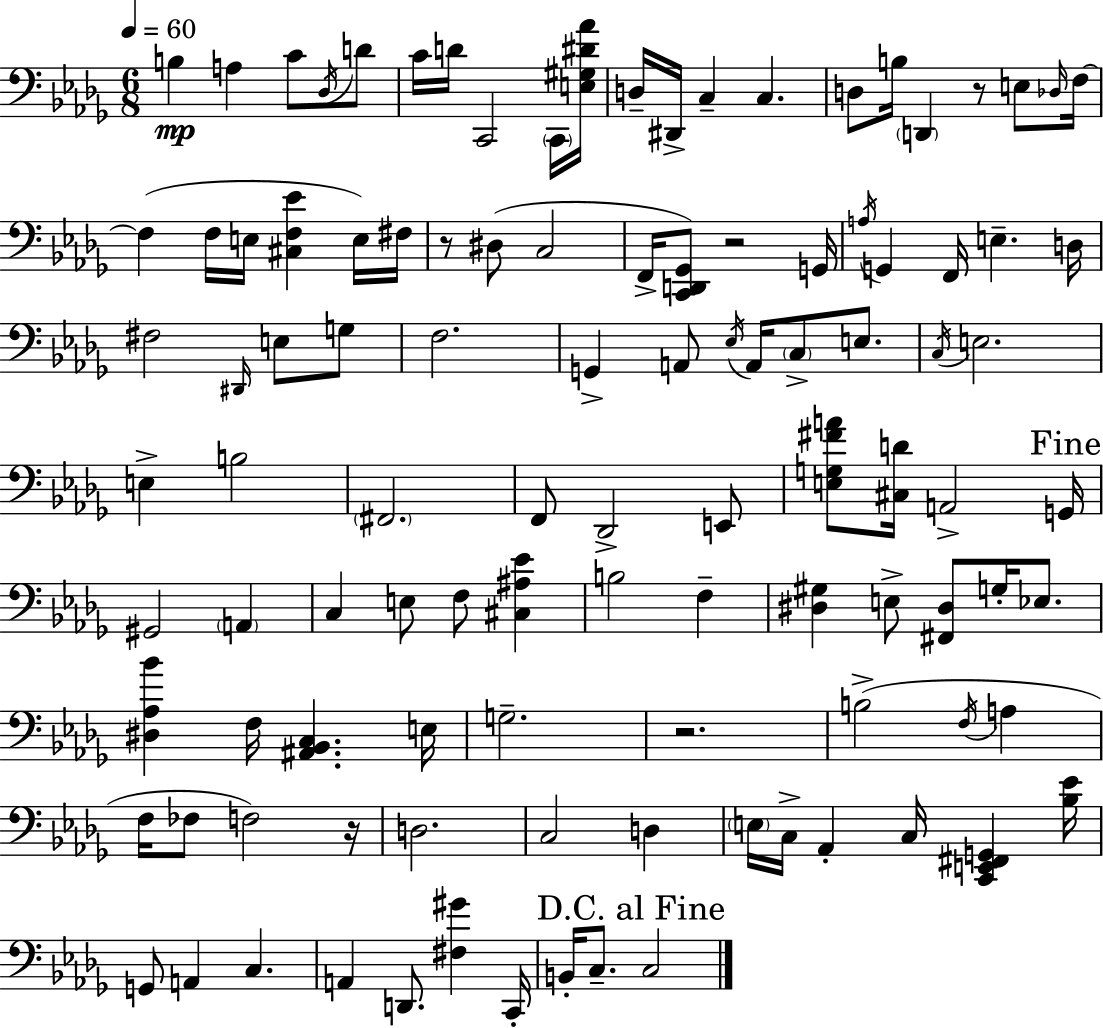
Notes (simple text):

B3/q A3/q C4/e {Db3/s} D4/e C4/s D4/s C2/h C2/s [E3,G#3,D#4,Ab4]/s D3/s D#2/s C3/q C3/q. D3/e B3/s D2/q R/e E3/e {Db3/s} F3/s F3/q F3/s E3/s [C#3,F3,Eb4]/q E3/s F#3/s R/e D#3/e C3/h F2/s [C2,D2,Gb2]/e R/h G2/s {A3/s} G2/q F2/s E3/q. D3/s F#3/h {D#2/s} E3/e G3/e F3/h. G2/q A2/e {Eb3/s} A2/s C3/e E3/e. {C3/s} E3/h. E3/q B3/h F#2/h. F2/e Db2/h E2/e [E3,G3,F#4,A4]/e [C#3,D4]/s A2/h G2/s G#2/h A2/q C3/q E3/e F3/e [C#3,A#3,Eb4]/q B3/h F3/q [D#3,G#3]/q E3/e [F#2,D#3]/e G3/s Eb3/e. [D#3,Ab3,Bb4]/q F3/s [A#2,Bb2,C3]/q. E3/s G3/h. R/h. B3/h {F3/s} A3/q F3/s Fb3/e F3/h R/s D3/h. C3/h D3/q E3/s C3/s Ab2/q C3/s [C2,E2,F#2,G2]/q [Bb3,Eb4]/s G2/e A2/q C3/q. A2/q D2/e. [F#3,G#4]/q C2/s B2/s C3/e. C3/h